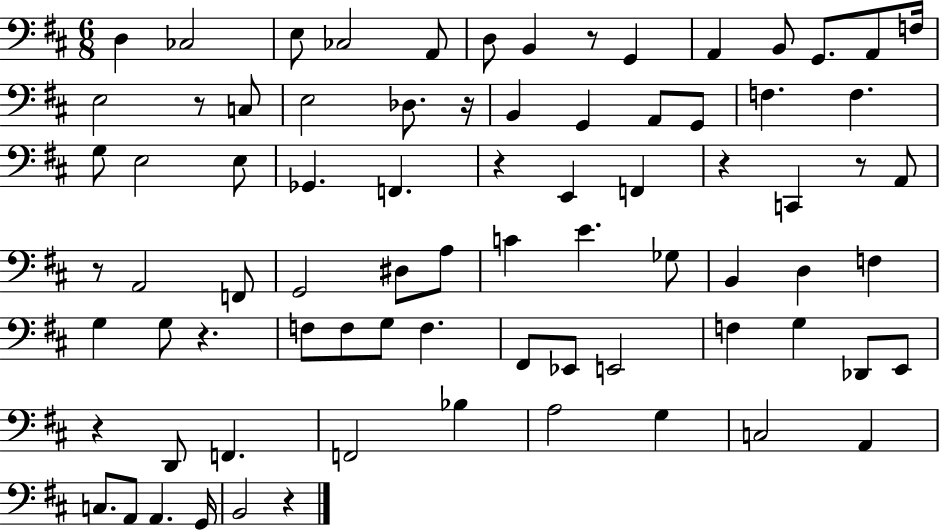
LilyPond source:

{
  \clef bass
  \numericTimeSignature
  \time 6/8
  \key d \major
  d4 ces2 | e8 ces2 a,8 | d8 b,4 r8 g,4 | a,4 b,8 g,8. a,8 f16 | \break e2 r8 c8 | e2 des8. r16 | b,4 g,4 a,8 g,8 | f4. f4. | \break g8 e2 e8 | ges,4. f,4. | r4 e,4 f,4 | r4 c,4 r8 a,8 | \break r8 a,2 f,8 | g,2 dis8 a8 | c'4 e'4. ges8 | b,4 d4 f4 | \break g4 g8 r4. | f8 f8 g8 f4. | fis,8 ees,8 e,2 | f4 g4 des,8 e,8 | \break r4 d,8 f,4. | f,2 bes4 | a2 g4 | c2 a,4 | \break c8. a,8 a,4. g,16 | b,2 r4 | \bar "|."
}